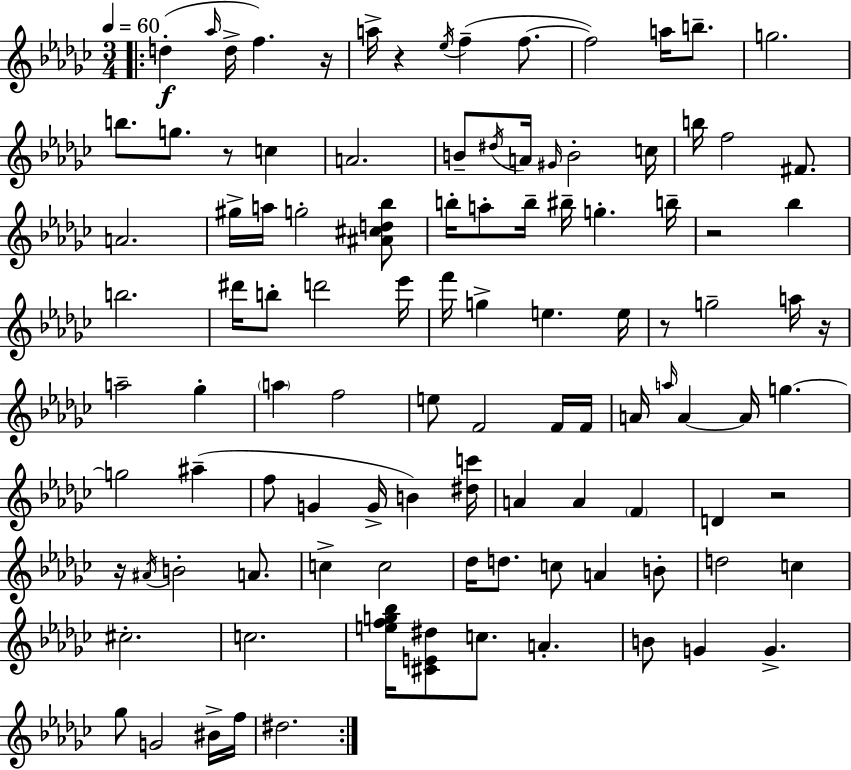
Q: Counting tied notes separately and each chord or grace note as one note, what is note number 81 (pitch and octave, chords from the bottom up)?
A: A4